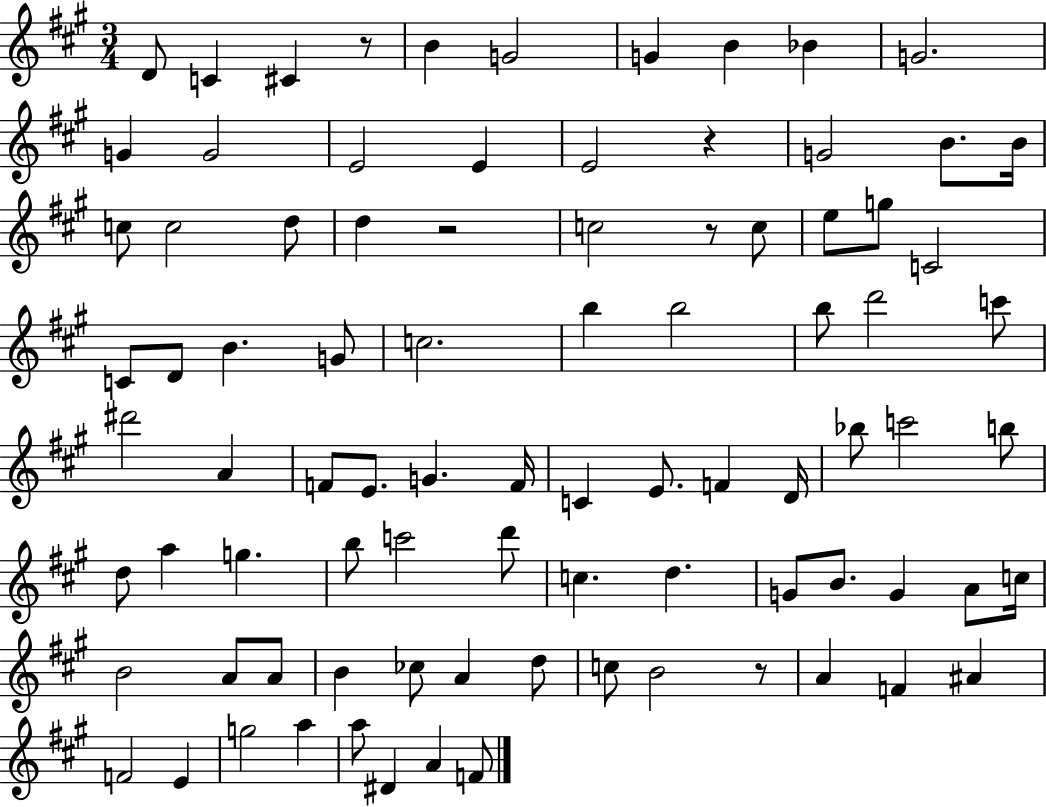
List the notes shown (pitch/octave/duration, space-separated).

D4/e C4/q C#4/q R/e B4/q G4/h G4/q B4/q Bb4/q G4/h. G4/q G4/h E4/h E4/q E4/h R/q G4/h B4/e. B4/s C5/e C5/h D5/e D5/q R/h C5/h R/e C5/e E5/e G5/e C4/h C4/e D4/e B4/q. G4/e C5/h. B5/q B5/h B5/e D6/h C6/e D#6/h A4/q F4/e E4/e. G4/q. F4/s C4/q E4/e. F4/q D4/s Bb5/e C6/h B5/e D5/e A5/q G5/q. B5/e C6/h D6/e C5/q. D5/q. G4/e B4/e. G4/q A4/e C5/s B4/h A4/e A4/e B4/q Cb5/e A4/q D5/e C5/e B4/h R/e A4/q F4/q A#4/q F4/h E4/q G5/h A5/q A5/e D#4/q A4/q F4/e